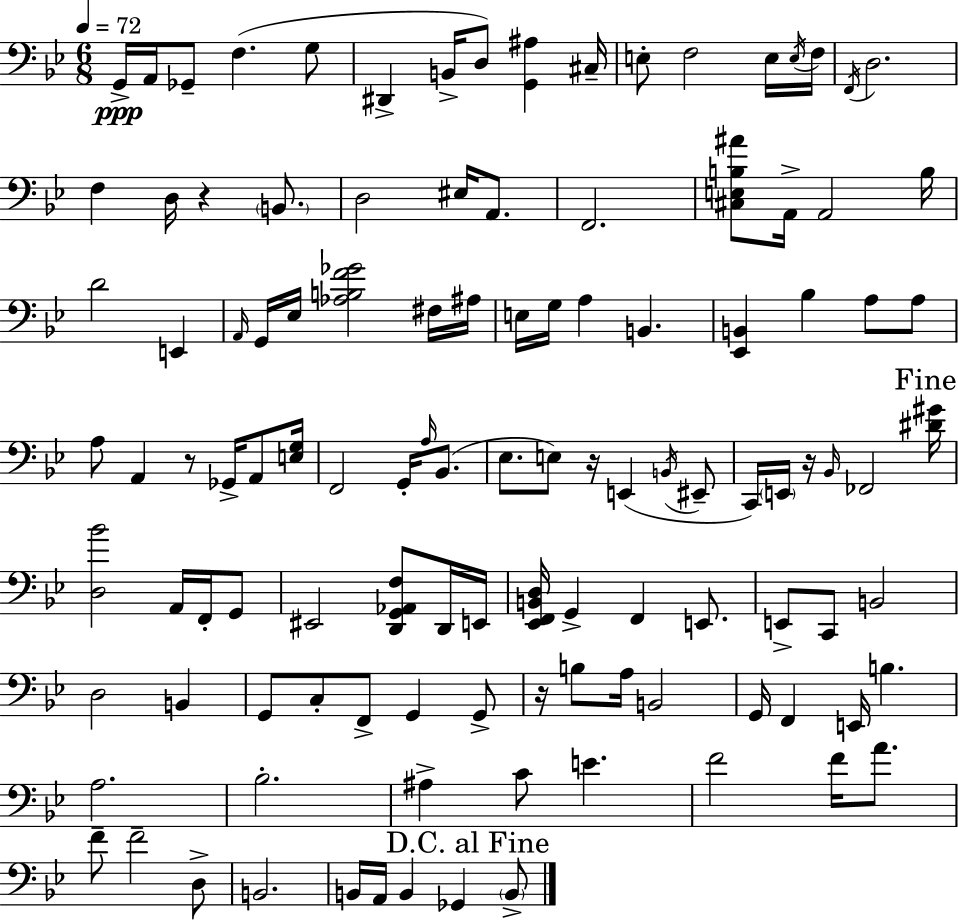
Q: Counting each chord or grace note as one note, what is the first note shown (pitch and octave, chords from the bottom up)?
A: G2